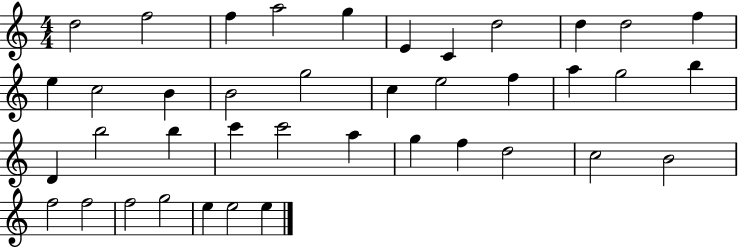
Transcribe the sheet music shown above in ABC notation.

X:1
T:
M:4/4
L:1/8
K:C
d4 f4 | f2 a4 g2 | E2 C2 d4 | d2 d4 f2 |
e2 c4 B2 | B4 g4 | c2 e4 f2 | a2 g4 b2 |
D2 b4 b2 | c'2 c'4 a2 | g2 f2 d4 | c4 B4 |
f4 f4 | f4 g4 | e2 e4 e2 |]